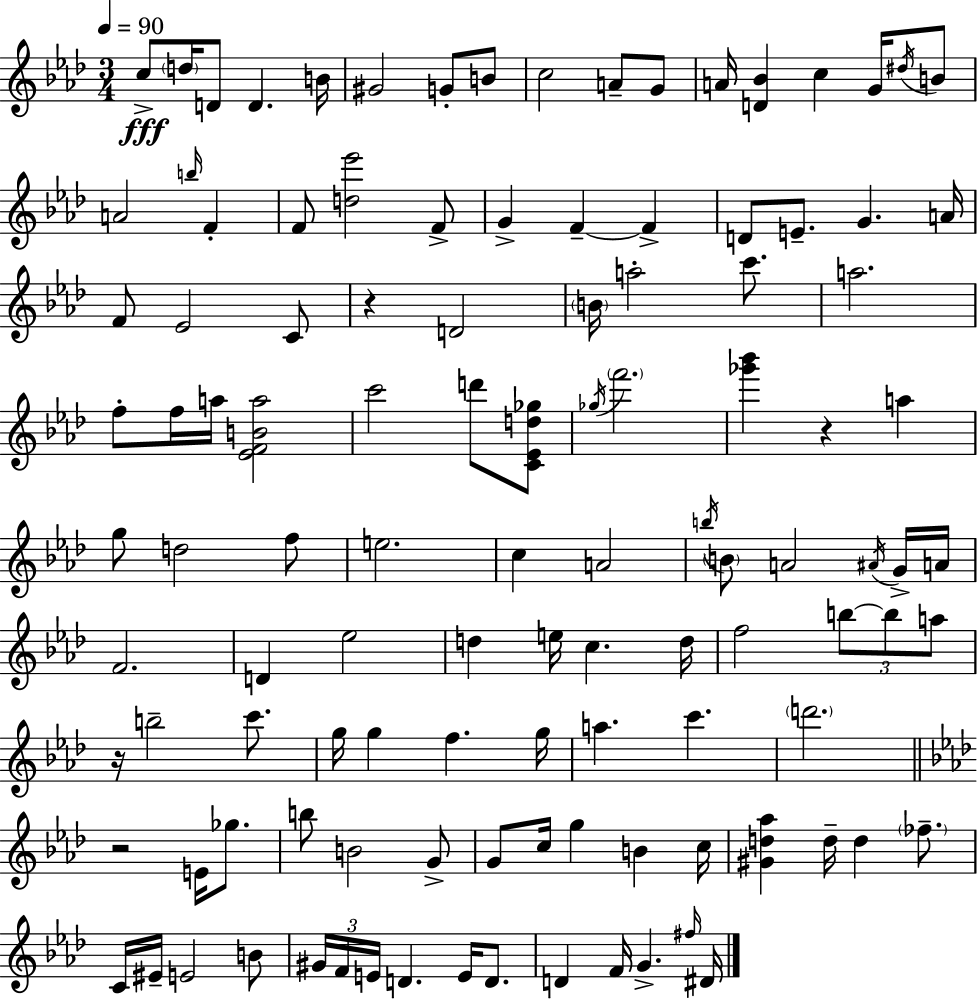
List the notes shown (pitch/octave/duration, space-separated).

C5/e D5/s D4/e D4/q. B4/s G#4/h G4/e B4/e C5/h A4/e G4/e A4/s [D4,Bb4]/q C5/q G4/s {D#5/s} B4/e A4/h {B5/s} F4/q F4/e [D5,Eb6]/h F4/e G4/q F4/q F4/q D4/e E4/e. G4/q. A4/s F4/e Eb4/h C4/e R/q D4/h B4/s A5/h C6/e. A5/h. F5/e F5/s A5/s [Eb4,F4,B4,A5]/h C6/h D6/e [C4,Eb4,D5,Gb5]/e {Gb5/s} F6/h. [Gb6,Bb6]/q R/q A5/q G5/e D5/h F5/e E5/h. C5/q A4/h {B5/s} B4/e A4/h {A#4/s} G4/s A4/s F4/h. D4/q Eb5/h D5/q E5/s C5/q. D5/s F5/h 3(B5/e B5/e A5/e) R/s B5/h C6/e. G5/s G5/q F5/q. G5/s A5/q. C6/q. D6/h. R/h E4/s Gb5/e. B5/e B4/h G4/e G4/e C5/s G5/q B4/q C5/s [G#4,D5,Ab5]/q D5/s D5/q Fb5/e. C4/s E#4/s E4/h B4/e 3(G#4/s F4/s E4/s) D4/q. E4/s D4/e. D4/q F4/s G4/q. {F#5/s} D#4/s